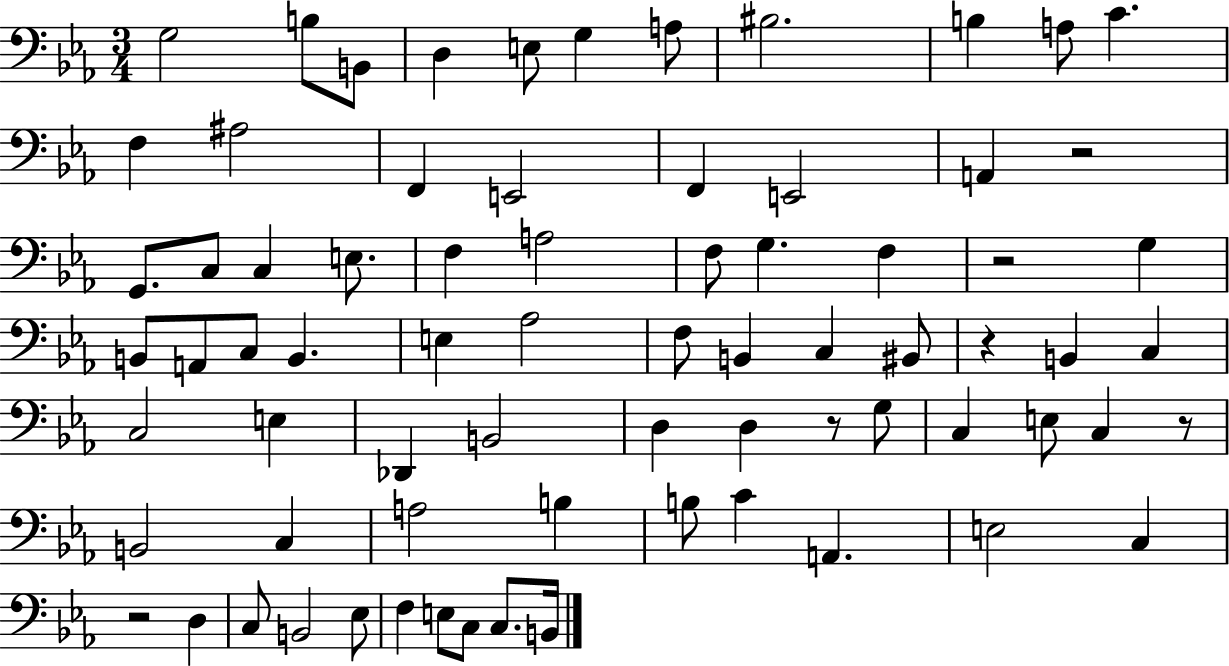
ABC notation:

X:1
T:
M:3/4
L:1/8
K:Eb clef=bass
G,4 =B, =B,, | D,2 =E, G,2 =A, | ^B,6 | =B,2 =A, C3 |
F,2 ^A,4 | F,,2 =E,,4 | F,,2 =E,,4 | =A,,2 z4 |
G,,3/2 C, C,2 =E,3/2 | F,2 =A,4 | F, G,3 F,2 | z4 G,2 |
=B,, =A,, C, =B,,3 | =E,2 A,4 | F, =B,,2 C,2 ^B,, | z2 =B,,2 C,2 |
C,4 =E,2 | _D,,2 =B,,4 | D,2 D,2 z G, | C,2 =E, C,2 z |
=B,,4 C,2 | =A,4 =B,2 | =B, C2 =A,,3 | =E,4 C,2 |
z4 D,2 | C, =B,,4 E, | F,2 =E, C, C,3/2 =B,,/2 |]